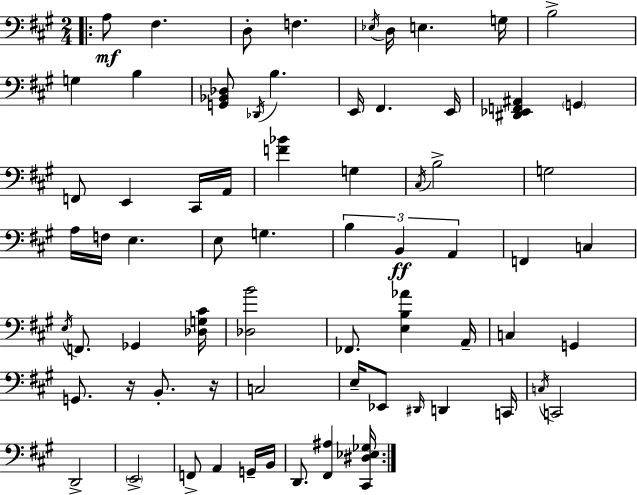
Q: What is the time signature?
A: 2/4